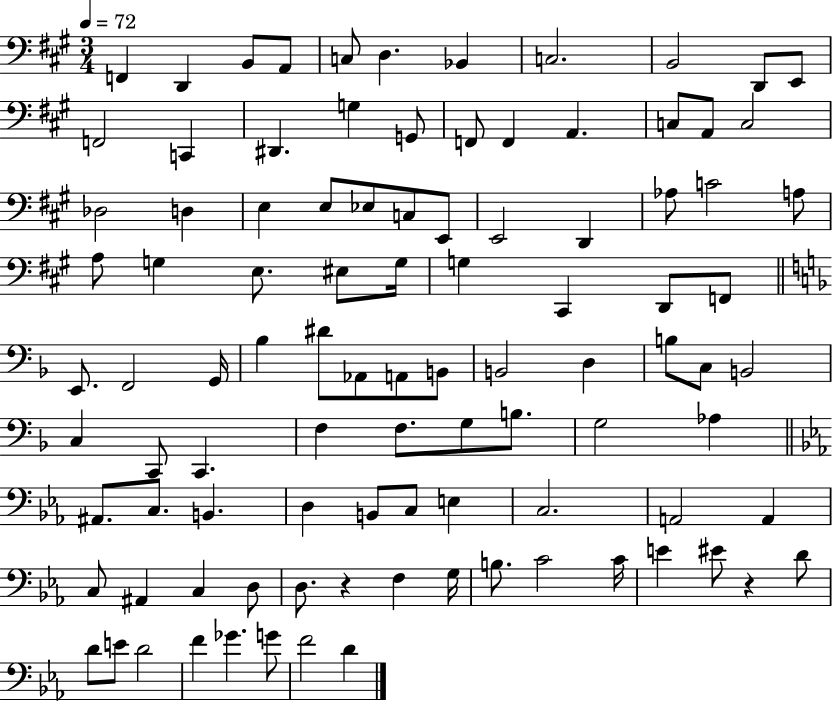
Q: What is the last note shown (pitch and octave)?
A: D4